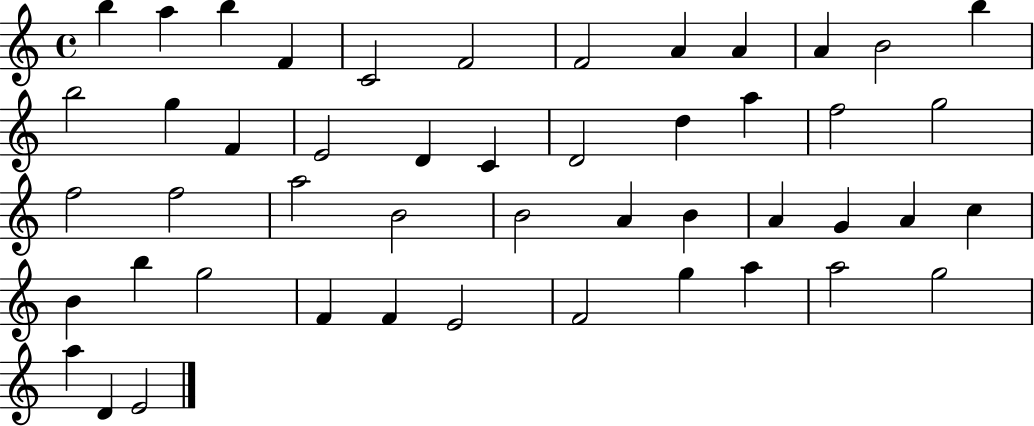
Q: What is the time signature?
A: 4/4